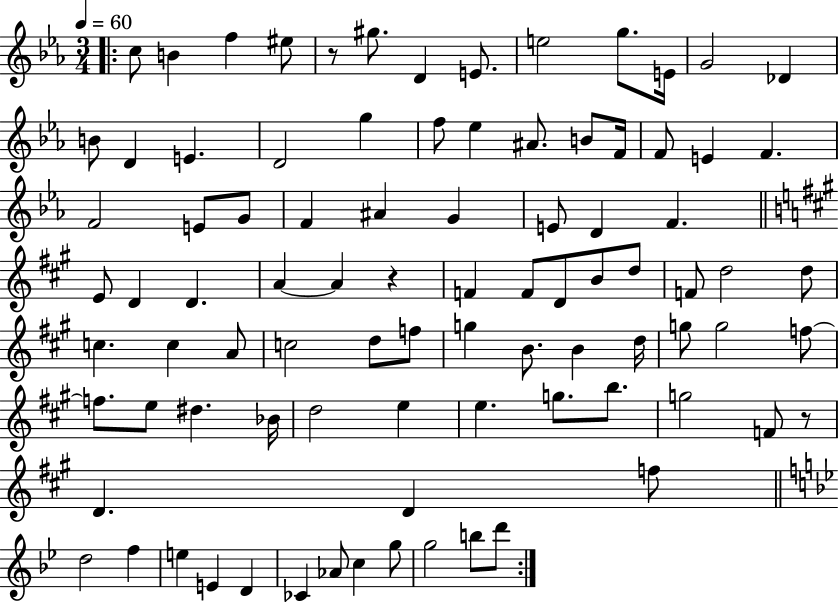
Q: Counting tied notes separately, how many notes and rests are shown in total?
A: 89